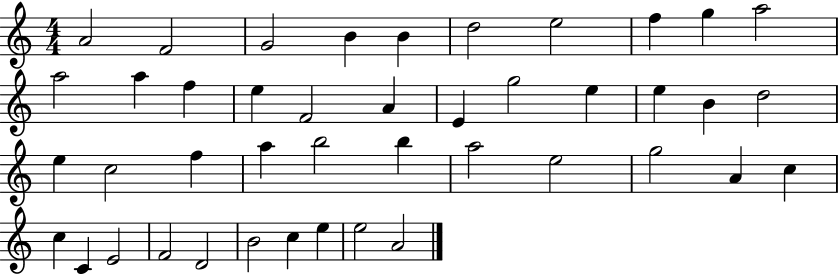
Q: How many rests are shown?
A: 0